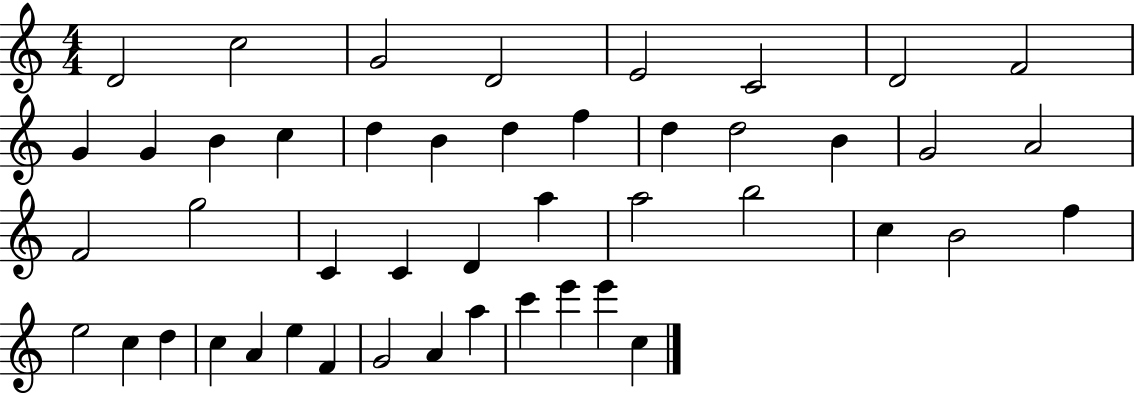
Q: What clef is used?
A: treble